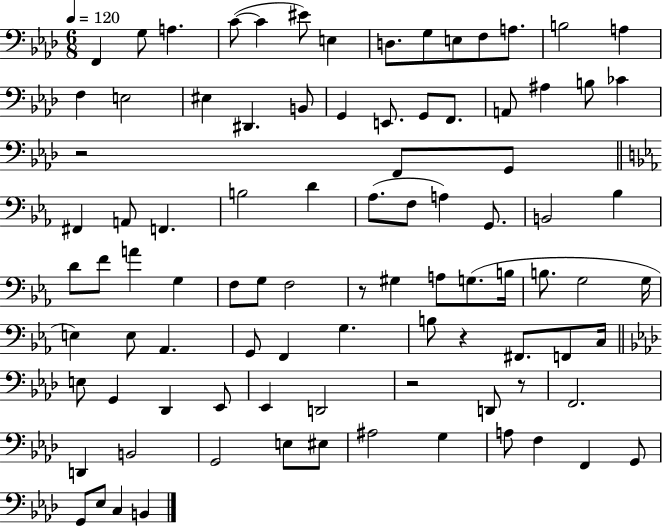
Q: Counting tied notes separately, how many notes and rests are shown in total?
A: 92